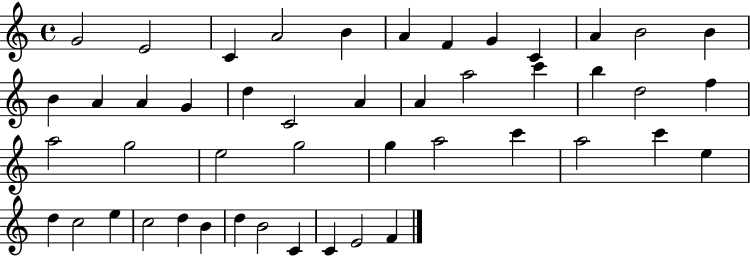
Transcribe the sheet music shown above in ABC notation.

X:1
T:
M:C
L:1/8
K:C
G4 E4 | C2 A4 B2 | A2 F2 G2 C2 | A2 B4 B2 |
B2 A2 A2 G2 | d2 C4 A2 | A2 a4 c'2 | b2 d4 f2 |
a4 g4 | e4 g4 | g2 a4 c'2 | a4 c'2 e2 |
d2 c4 e2 | c4 d2 B2 | d2 B4 C2 | C2 E4 F2 |]